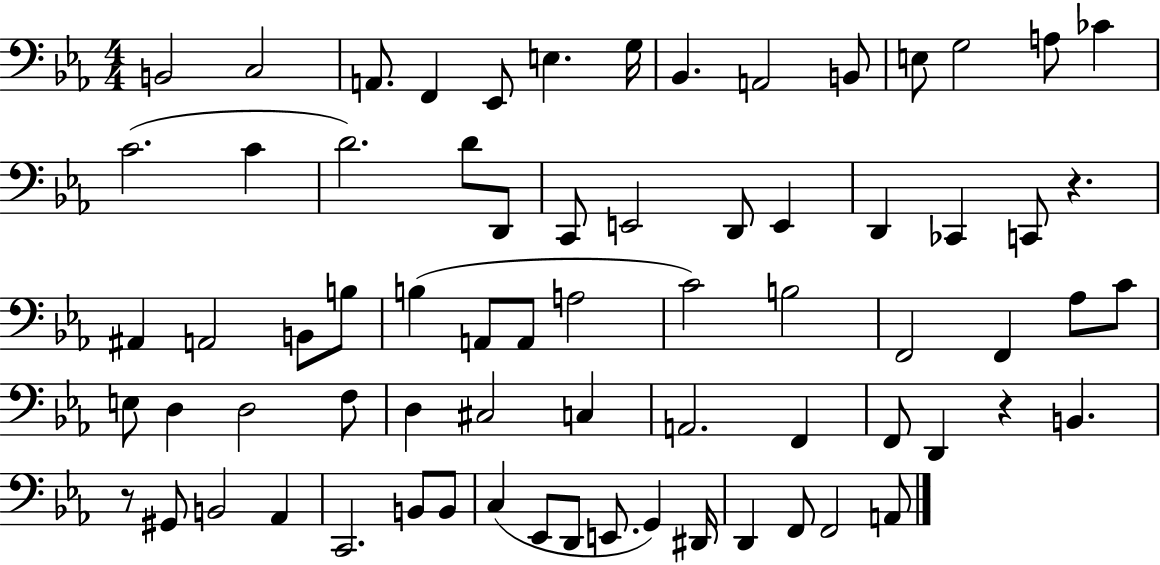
B2/h C3/h A2/e. F2/q Eb2/e E3/q. G3/s Bb2/q. A2/h B2/e E3/e G3/h A3/e Cb4/q C4/h. C4/q D4/h. D4/e D2/e C2/e E2/h D2/e E2/q D2/q Cb2/q C2/e R/q. A#2/q A2/h B2/e B3/e B3/q A2/e A2/e A3/h C4/h B3/h F2/h F2/q Ab3/e C4/e E3/e D3/q D3/h F3/e D3/q C#3/h C3/q A2/h. F2/q F2/e D2/q R/q B2/q. R/e G#2/e B2/h Ab2/q C2/h. B2/e B2/e C3/q Eb2/e D2/e E2/e. G2/q D#2/s D2/q F2/e F2/h A2/e